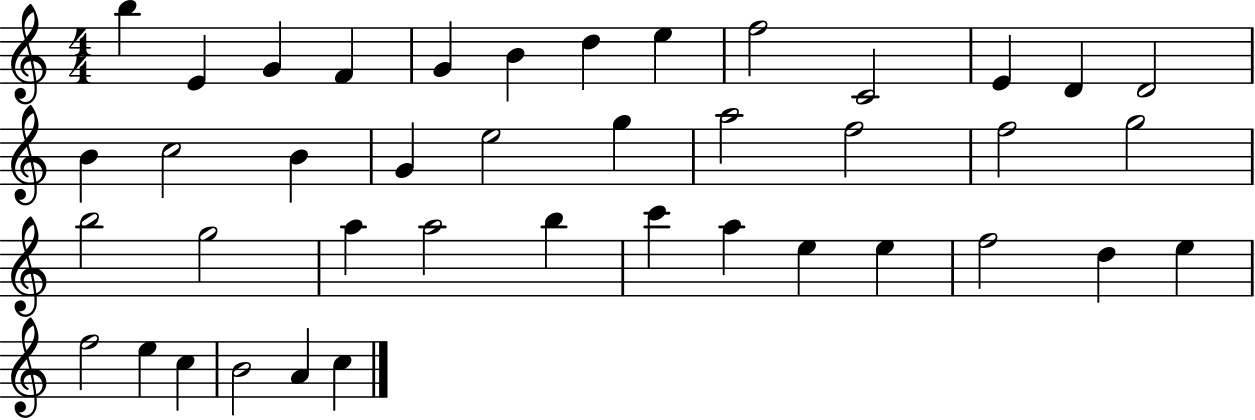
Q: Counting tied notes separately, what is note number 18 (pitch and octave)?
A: E5